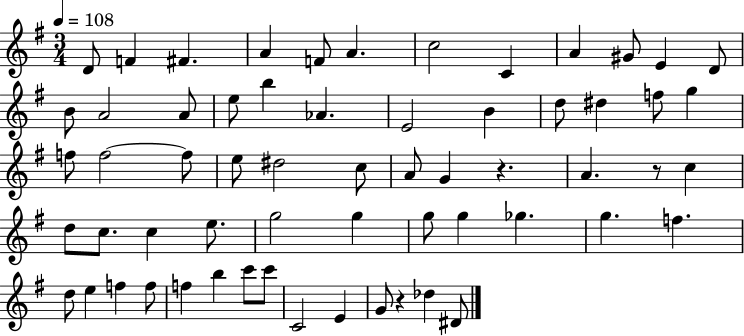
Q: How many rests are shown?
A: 3